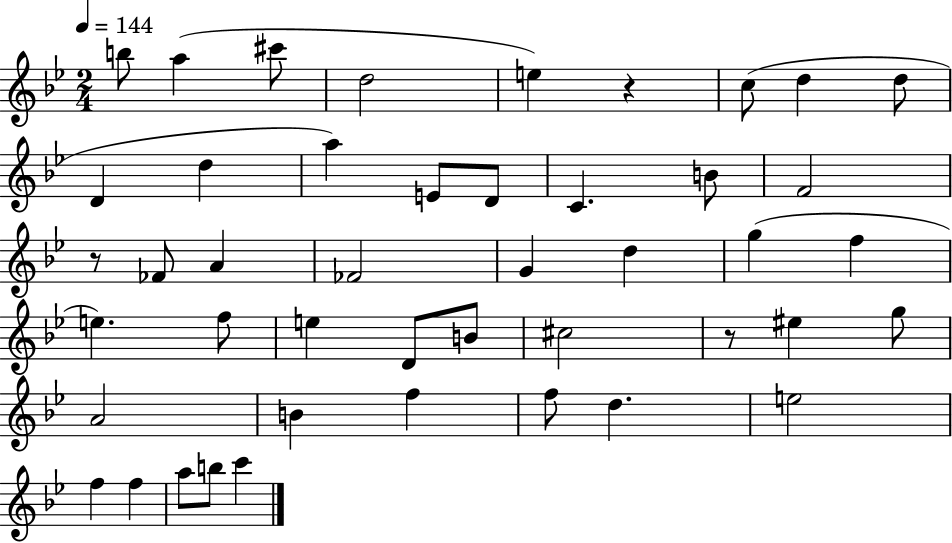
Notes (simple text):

B5/e A5/q C#6/e D5/h E5/q R/q C5/e D5/q D5/e D4/q D5/q A5/q E4/e D4/e C4/q. B4/e F4/h R/e Fb4/e A4/q Fb4/h G4/q D5/q G5/q F5/q E5/q. F5/e E5/q D4/e B4/e C#5/h R/e E#5/q G5/e A4/h B4/q F5/q F5/e D5/q. E5/h F5/q F5/q A5/e B5/e C6/q